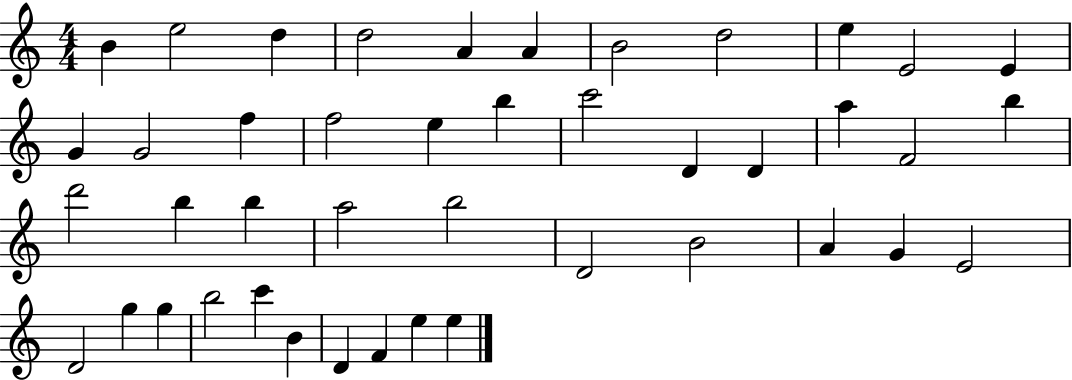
{
  \clef treble
  \numericTimeSignature
  \time 4/4
  \key c \major
  b'4 e''2 d''4 | d''2 a'4 a'4 | b'2 d''2 | e''4 e'2 e'4 | \break g'4 g'2 f''4 | f''2 e''4 b''4 | c'''2 d'4 d'4 | a''4 f'2 b''4 | \break d'''2 b''4 b''4 | a''2 b''2 | d'2 b'2 | a'4 g'4 e'2 | \break d'2 g''4 g''4 | b''2 c'''4 b'4 | d'4 f'4 e''4 e''4 | \bar "|."
}